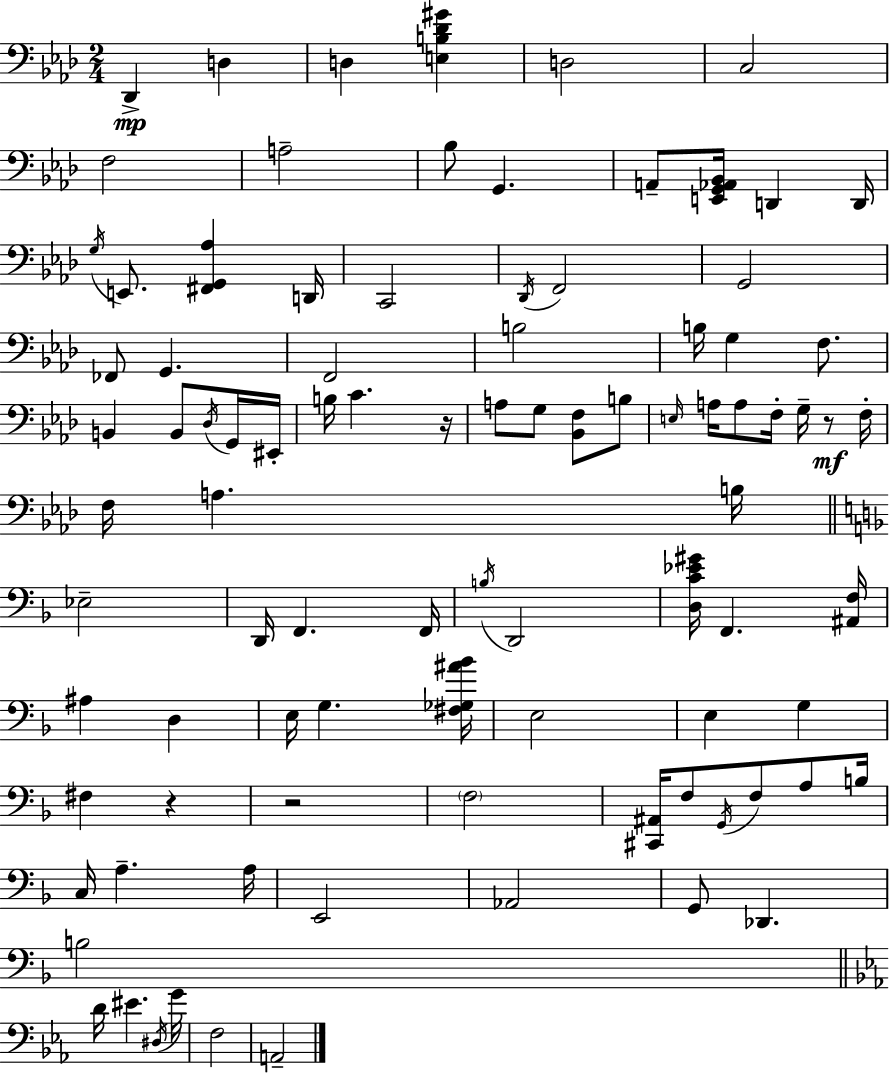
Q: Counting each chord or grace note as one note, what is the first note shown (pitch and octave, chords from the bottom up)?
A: Db2